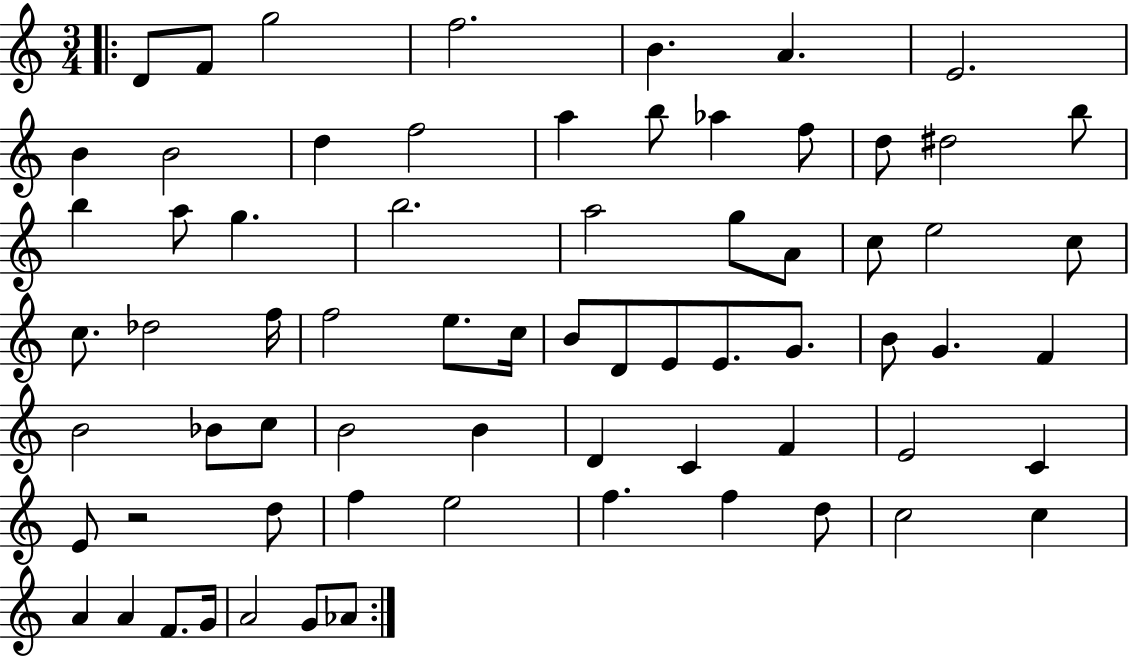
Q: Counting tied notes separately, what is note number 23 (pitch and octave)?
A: A5